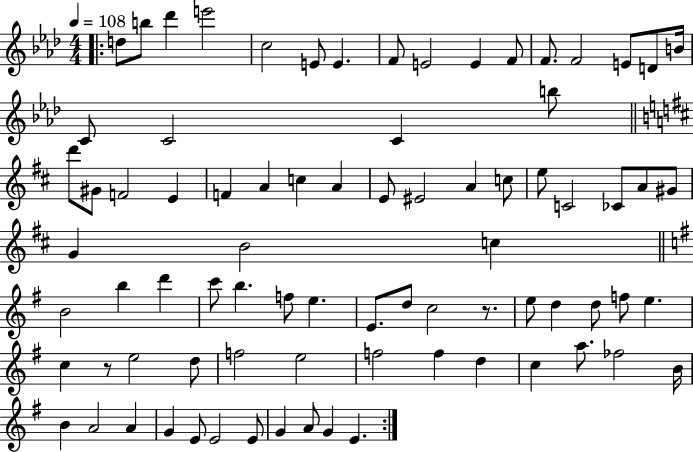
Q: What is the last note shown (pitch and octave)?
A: E4